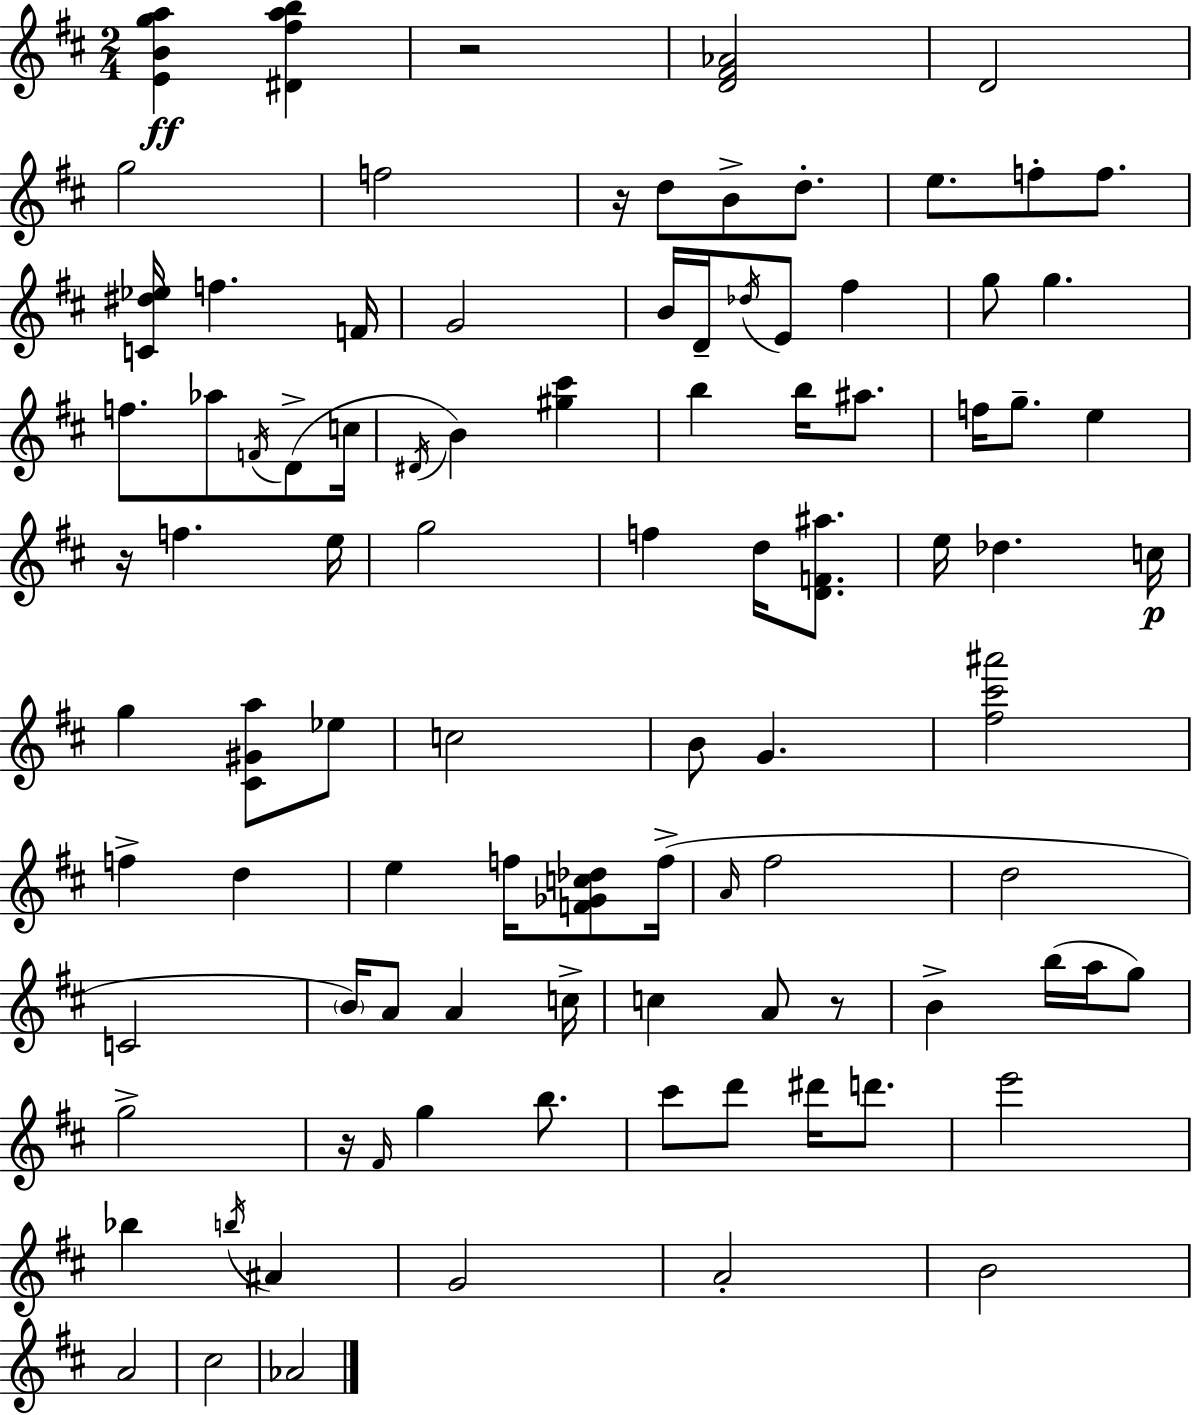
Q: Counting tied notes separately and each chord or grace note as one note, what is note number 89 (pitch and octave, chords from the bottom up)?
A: A4